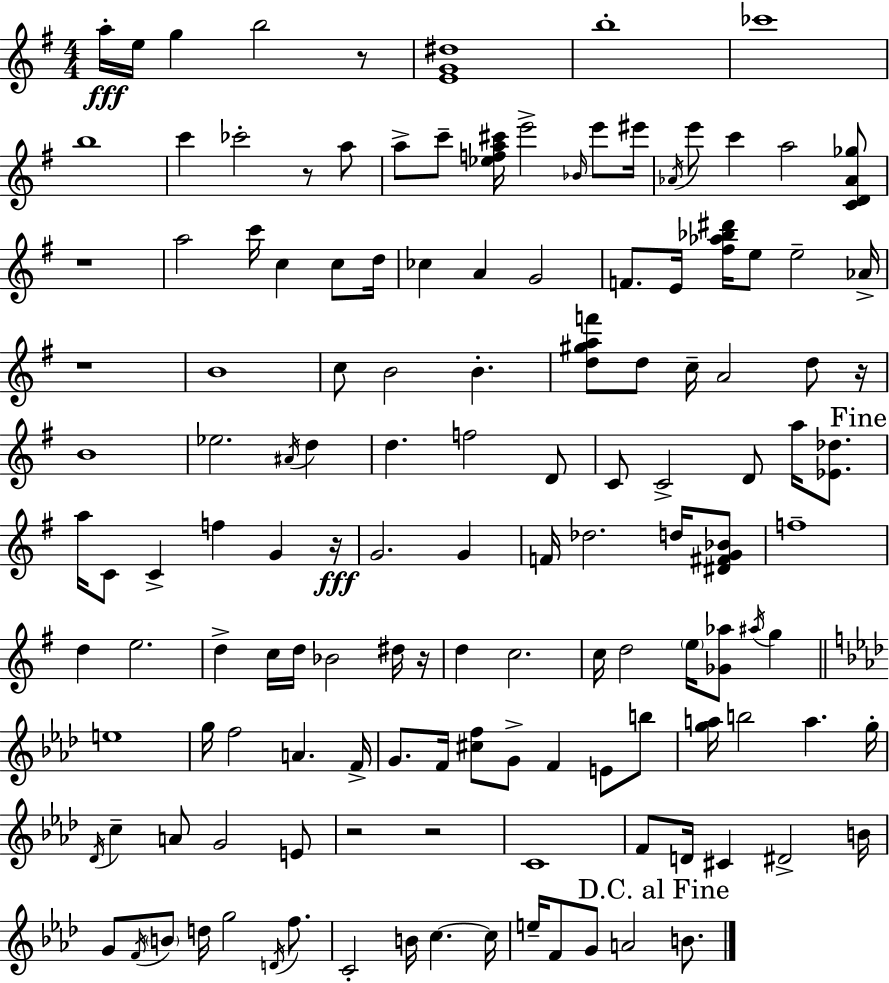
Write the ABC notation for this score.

X:1
T:
M:4/4
L:1/8
K:G
!fff!.a/2 e/2 g2 b4 z | [EG^d]8 | .b8 | _c'8 |
b8 | c'2 ._c'4 z a | !accent!a !tenuto!c' [_e=fa^c']/2 !accent!=e'4 {_B/2} =e' ^e'/2 | {/_A/2} e' c'2 =a4 [CD_A_g] |
z8 | a4 c'/2 c2 c d/2 | _c2 A2 G4 | =F3/2 E/2 [^f_a_b^d']/2 e !tenuto!e4 !accent!_A/2 |
z8 | B8 | c B4 .B3 | [d^ga=f'] d !tenuto!c/2 A4 d z/2 |
B8 | _e6 {/^A/2} d2 | d3 =f4 D | C !accent!C4 D a/2 [_E_d]3/2 "^Fine"|
a/2 C !accent!C2 =f2 G2 !fff!z/2 | G6 G2 | =F/2 _d6 =d/2 [^D^FG_B] | !tenuto!=f8 |
d2 e6 | !accent!d2 c/2 d/2 _B4 ^d/2 z/2 | d2 c6 | c/2 d4 e/2 [_G_a] {/^a/2} =g2 ||
K:Ab
=e8 | g/2 f4 =A3 !accent!F/2 | G3/2 F/2 [^cf] !accent!G F2 =E =b | [g=a]/2 =b4 =a3 .g/2 |
{/D/2} !tenuto!c2 =A G4 =E | z4 z4 | C8 | F =D/2 ^C2 !accent!^D4 =B/2 |
G {/F/2} =B =d/2 g4 {/=D/2} f3/2 | .C4 =B/2 c3- c/2 | !tenuto!=e/2 F G =A4 =B3/2 "^D.C. al Fine"|]